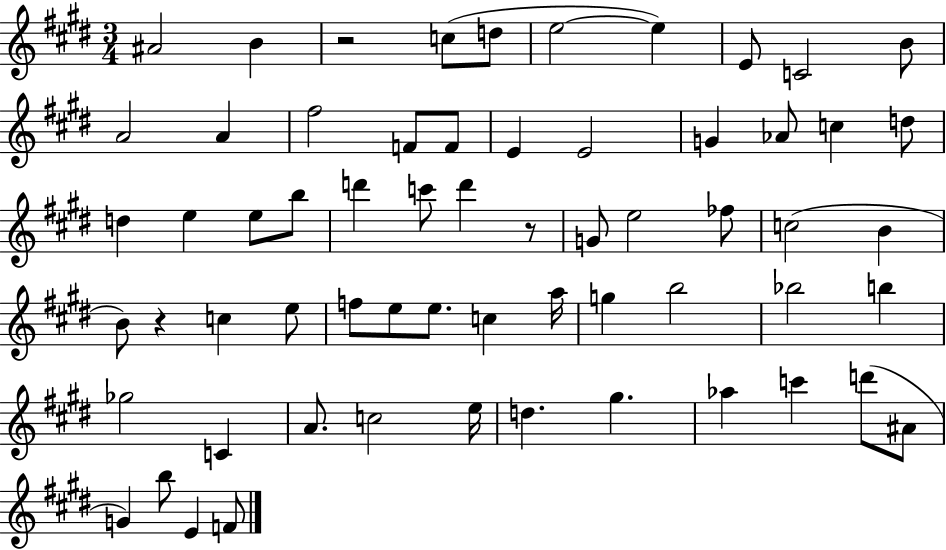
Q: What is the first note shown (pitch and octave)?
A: A#4